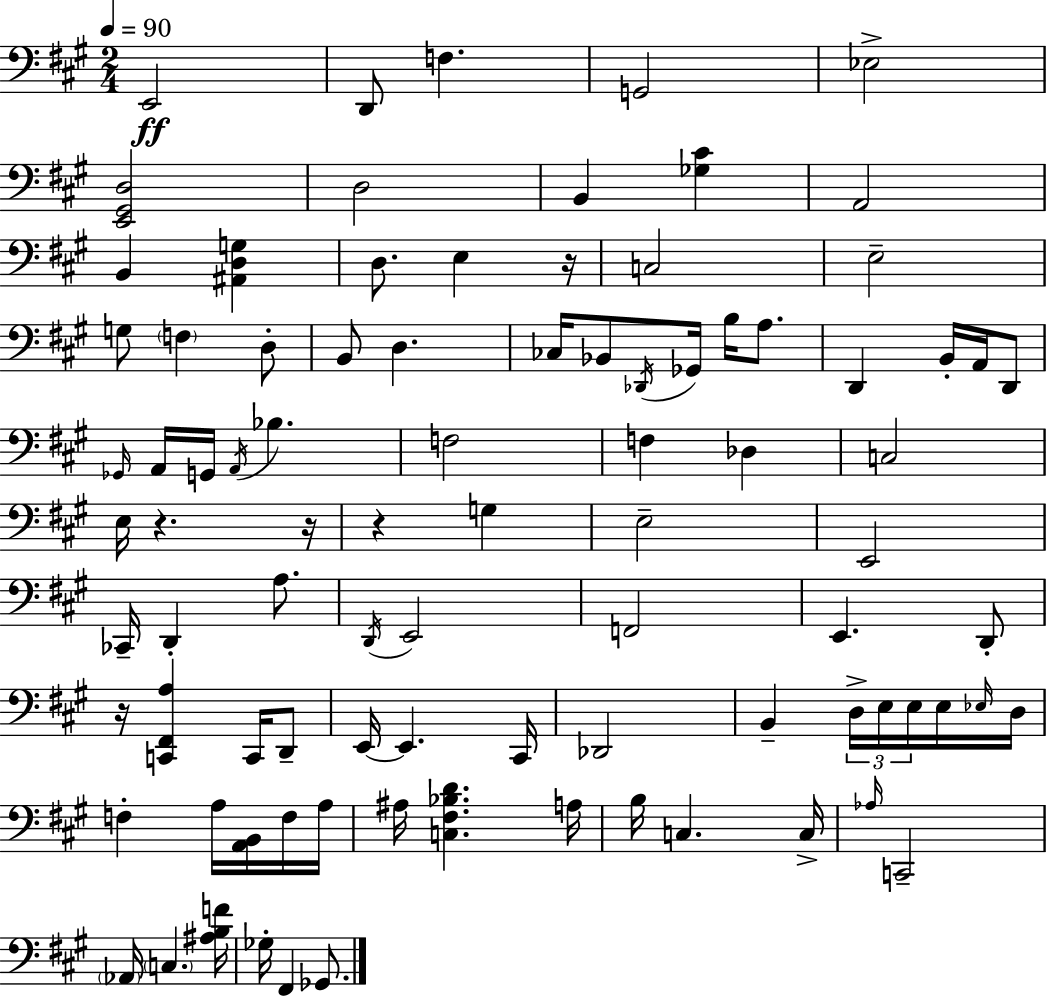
E2/h D2/e F3/q. G2/h Eb3/h [E2,G#2,D3]/h D3/h B2/q [Gb3,C#4]/q A2/h B2/q [A#2,D3,G3]/q D3/e. E3/q R/s C3/h E3/h G3/e F3/q D3/e B2/e D3/q. Cb3/s Bb2/e {Db2/s} Gb2/s B3/s A3/e. D2/q B2/s A2/s D2/e {Gb2/s} A2/s G2/s {A2/s} Bb3/q. F3/h F3/q Db3/q C3/h E3/s R/q. R/s R/q G3/q E3/h E2/h Cb2/s D2/q A3/e. {D2/s} E2/h F2/h E2/q. D2/e R/s [C2,F#2,A3]/q C2/s D2/e E2/s E2/q. C#2/s Db2/h B2/q 3(D3/s E3/s E3/s) E3/s {Eb3/s} D3/s F3/q A3/s [A2,B2]/s F3/s A3/s A#3/s [C3,F#3,Bb3,D4]/q. A3/s B3/s C3/q. C3/s {Ab3/s} C2/h Ab2/s C3/q. [A#3,B3,F4]/s Gb3/s F#2/q Gb2/e.